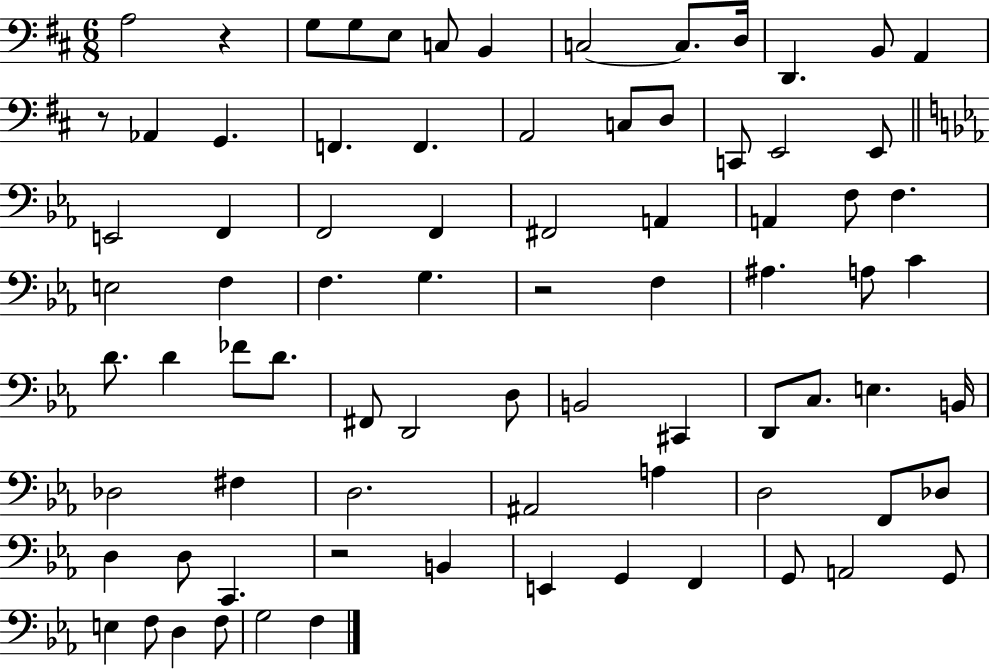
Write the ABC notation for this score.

X:1
T:
M:6/8
L:1/8
K:D clef=bass
A,4 z2 | G, G, E, =C, B,,2 | =C,4- =C,3/2 D,/2 | D,,3 B,, A,,2 |
z _A,,2 G,,3 | =F,,3 =F,,3 | A,,4 =C, D, | =C,, E,,4 E,, ||
K:Cm clef=bass
=E,,4 F,,2 | F,,4 F,,2 | ^F,,4 =A,,2 | =A,,2 F, F,3 |
=E,4 F,2 | F,3 G,3 | z4 F,2 | ^A,3 =A, C2 |
D3/2 D2 _F D3/2 | ^F,, D,,4 D, | =B,,4 ^C,,2 | D,, C,3/2 =E,3 =B,,/2 |
_D,4 ^F,2 | D,6 | ^A,,4 =A,2 | D,4 F,, _D, |
D,2 D, C,,3 | z4 =B,,2 | =E,,2 G,,2 F,,2 | G,, =A,,4 G,, |
=E,2 F, D,2 F, | G,4 F,2 |]